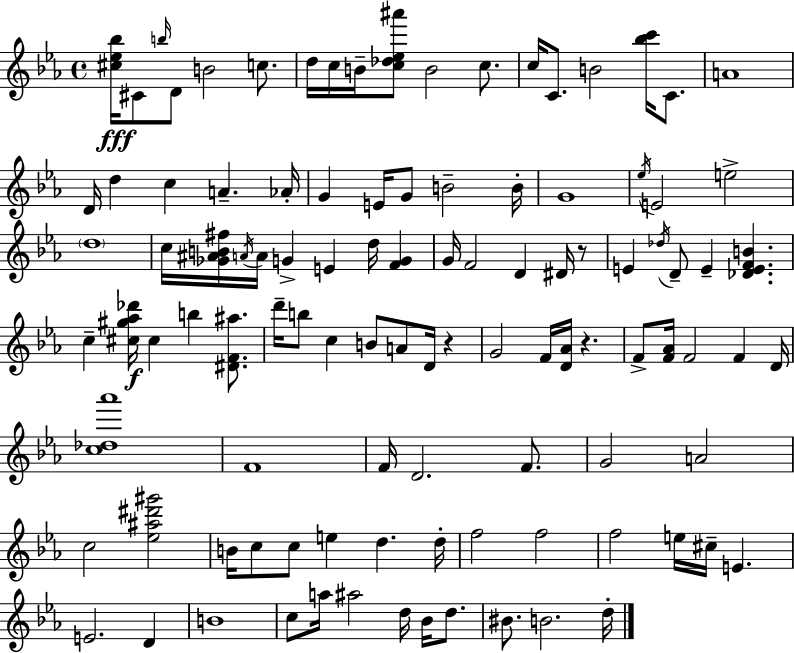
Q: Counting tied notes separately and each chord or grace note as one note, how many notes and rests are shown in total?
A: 105